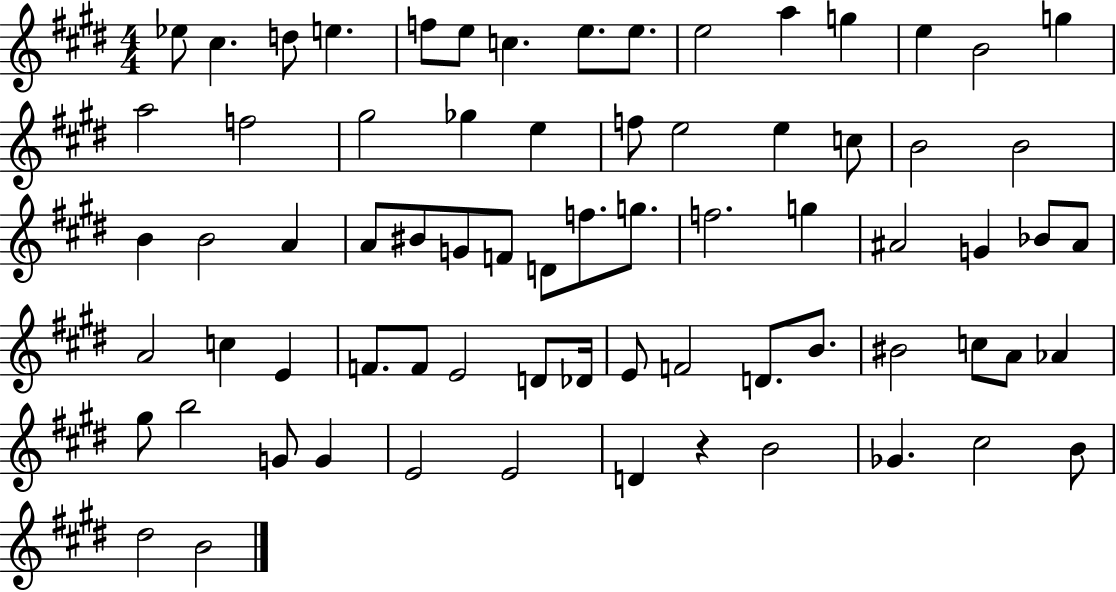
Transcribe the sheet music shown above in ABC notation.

X:1
T:
M:4/4
L:1/8
K:E
_e c3 =d =e3 | =f e =c3 e3/2 e3/2 | e4 a2 =g2 | e2 B4 =g2 |
a4 =f4 | g4 _g2 e2 | =f e4 e2 =c | B4 B4 |
B2 B4 A2 | A ^B =G =F =D =f3/2 =g3/2 | =f6 =g2 | ^A4 =G2 _B ^A |
A4 =c2 E2 | =F3/2 =F E4 =D _D/2 | E =F4 =D3/2 B3/2 | ^B4 =c A _A2 |
g b4 =G =G2 | E4 E4 | =D2 z2 B4 | _G3 c4 B |
d4 B4 |]